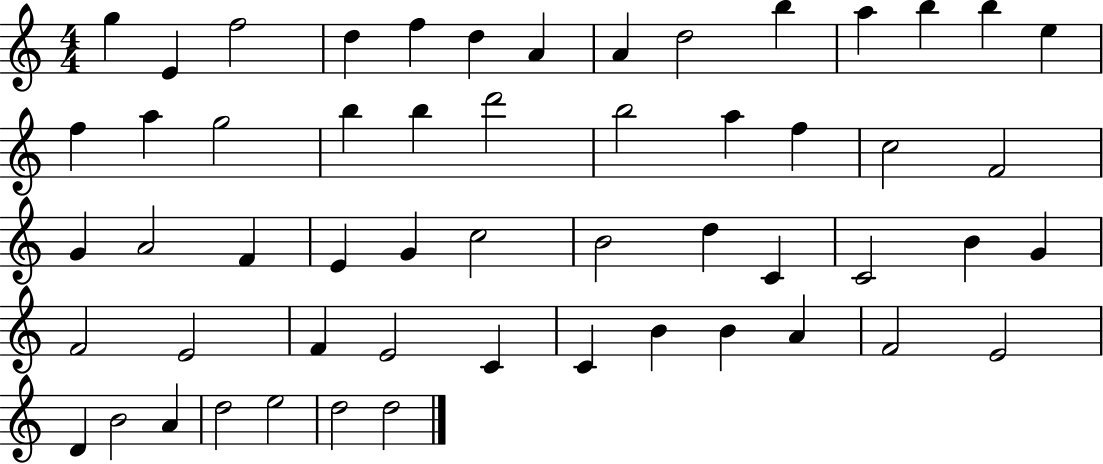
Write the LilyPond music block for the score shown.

{
  \clef treble
  \numericTimeSignature
  \time 4/4
  \key c \major
  g''4 e'4 f''2 | d''4 f''4 d''4 a'4 | a'4 d''2 b''4 | a''4 b''4 b''4 e''4 | \break f''4 a''4 g''2 | b''4 b''4 d'''2 | b''2 a''4 f''4 | c''2 f'2 | \break g'4 a'2 f'4 | e'4 g'4 c''2 | b'2 d''4 c'4 | c'2 b'4 g'4 | \break f'2 e'2 | f'4 e'2 c'4 | c'4 b'4 b'4 a'4 | f'2 e'2 | \break d'4 b'2 a'4 | d''2 e''2 | d''2 d''2 | \bar "|."
}